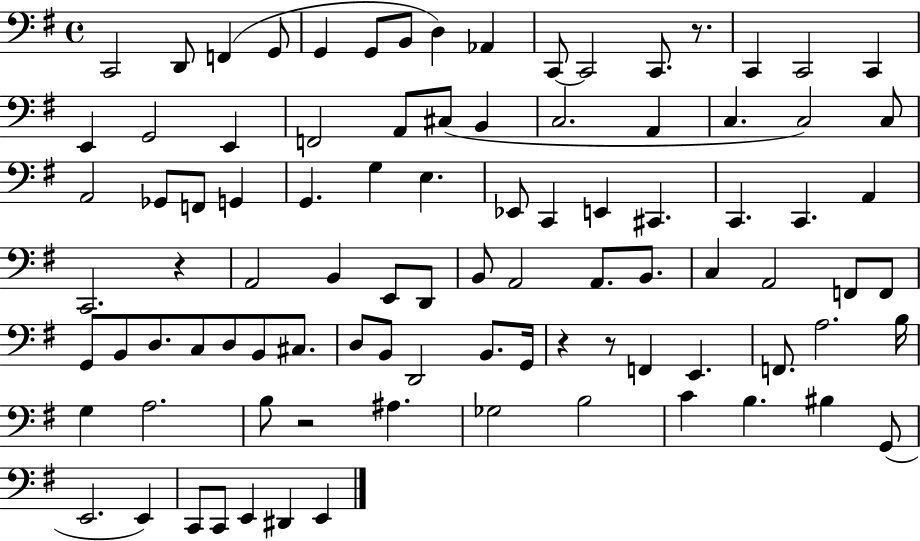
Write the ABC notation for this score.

X:1
T:
M:C
L:1/8
K:G clef=bass
C,,4 D,, (=F,,2 G,, | G,,2 G,, B,, D,2) _A,,2 | C,,- C,,4 C,,3/2 z3/2 | C,,2 C,,4 C,,2 |
E,,2 G,,4 E,,2 | =F,,4 A,, (^C, B,,2 | C,6 A,,2 | C,3 C,4) C, |
A,,4 _G,, =F,, =G,,2 | G,,3 G,2 E,3 | _E,, C,,2 =E,,2 ^C,,3 | C,,3 C,,3 A,,2 |
C,,6 z2 | A,,4 B,,2 E,, D,, | B,, A,,4 A,,3/2 B,,3/2 | C,2 A,,4 =F,, =F,, |
G,, B,, D,3/2 C, D, B,, ^C,3/2 | D, B,, D,,4 B,,3/2 G,,/2 | z2 z =F,,2 E,,3 | =F,,3/2 A,6 B,/2 |
G,2 A,6 | B, z4 ^A,3 | _G,4 B,4 | C2 B,3 ^B,2 (G,, |
E,,6 E,,2) | C,, C,, E,,2 ^D,,2 E,,2 |]